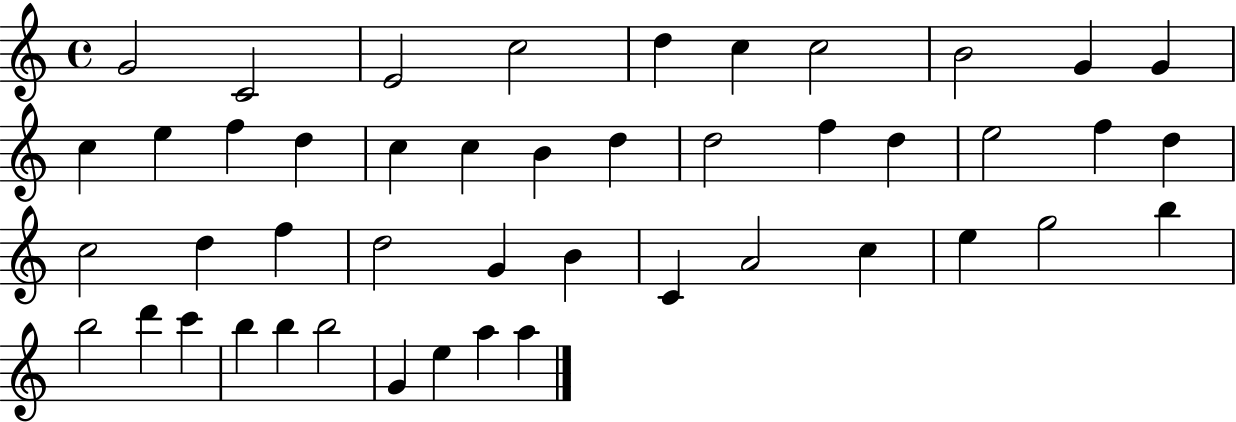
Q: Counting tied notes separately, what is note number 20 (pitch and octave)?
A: F5